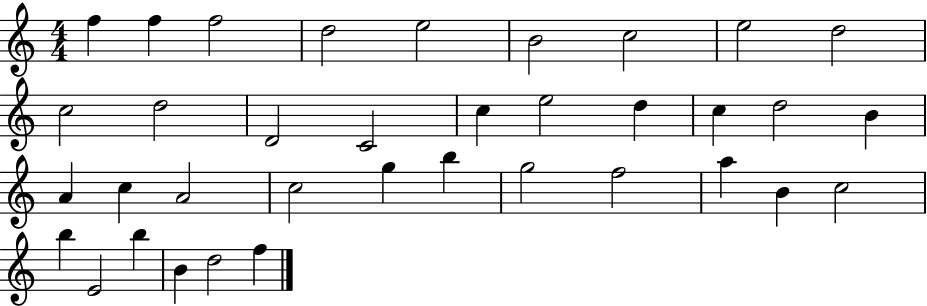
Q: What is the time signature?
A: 4/4